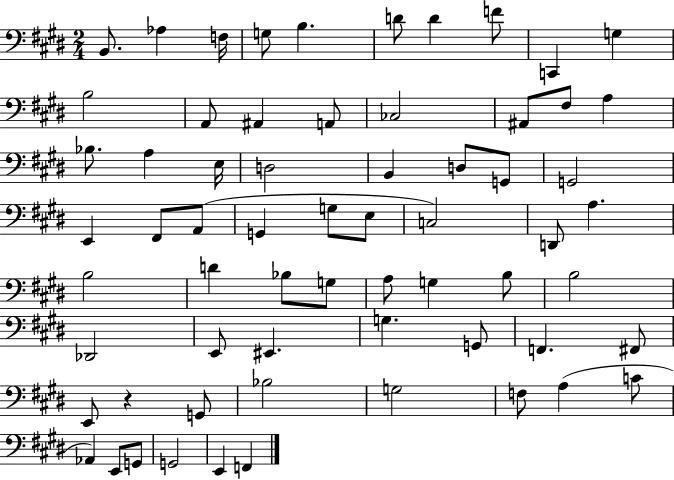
{
  \clef bass
  \numericTimeSignature
  \time 2/4
  \key e \major
  b,8. aes4 f16 | g8 b4. | d'8 d'4 f'8 | c,4 g4 | \break b2 | a,8 ais,4 a,8 | ces2 | ais,8 fis8 a4 | \break bes8. a4 e16 | d2 | b,4 d8 g,8 | g,2 | \break e,4 fis,8 a,8( | g,4 g8 e8 | c2) | d,8 a4. | \break b2 | d'4 bes8 g8 | a8 g4 b8 | b2 | \break des,2 | e,8 eis,4. | g4. g,8 | f,4. fis,8 | \break e,8 r4 g,8 | bes2 | g2 | f8 a4( c'8 | \break aes,4) e,8 g,8 | g,2 | e,4 f,4 | \bar "|."
}